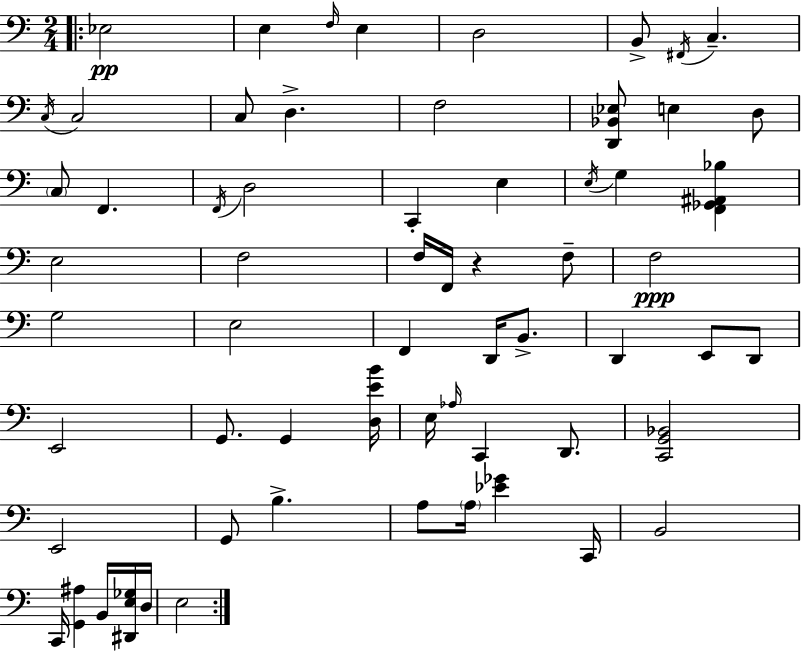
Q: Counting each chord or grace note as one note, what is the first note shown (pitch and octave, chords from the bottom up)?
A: Eb3